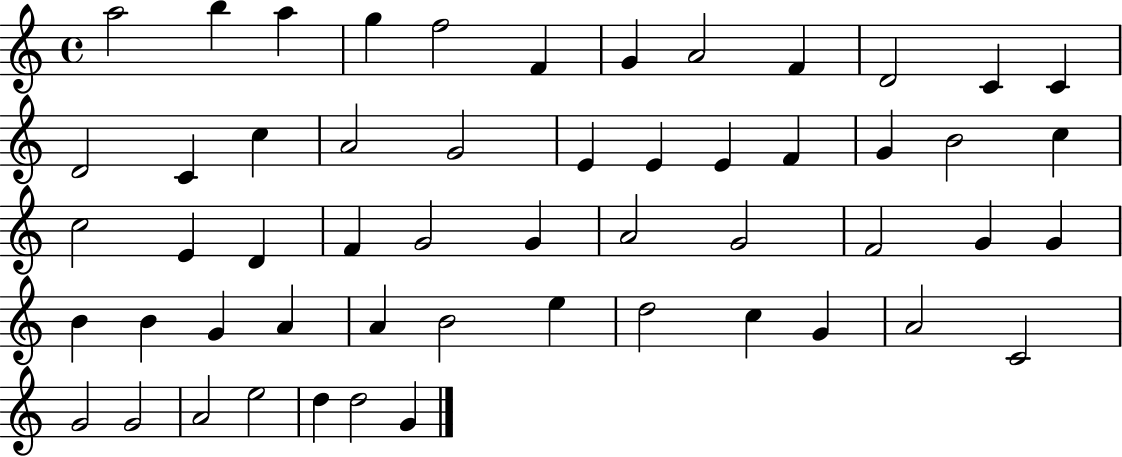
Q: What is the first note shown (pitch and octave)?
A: A5